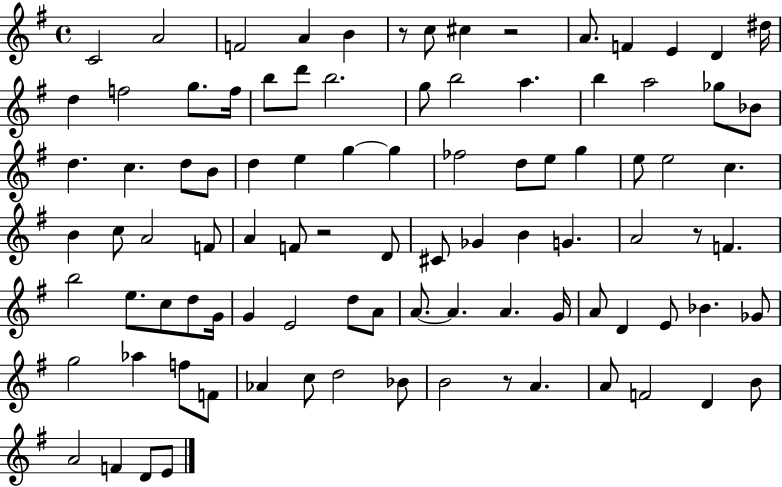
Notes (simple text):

C4/h A4/h F4/h A4/q B4/q R/e C5/e C#5/q R/h A4/e. F4/q E4/q D4/q D#5/s D5/q F5/h G5/e. F5/s B5/e D6/e B5/h. G5/e B5/h A5/q. B5/q A5/h Gb5/e Bb4/e D5/q. C5/q. D5/e B4/e D5/q E5/q G5/q G5/q Fb5/h D5/e E5/e G5/q E5/e E5/h C5/q. B4/q C5/e A4/h F4/e A4/q F4/e R/h D4/e C#4/e Gb4/q B4/q G4/q. A4/h R/e F4/q. B5/h E5/e. C5/e D5/e G4/s G4/q E4/h D5/e A4/e A4/e. A4/q. A4/q. G4/s A4/e D4/q E4/e Bb4/q. Gb4/e G5/h Ab5/q F5/e F4/e Ab4/q C5/e D5/h Bb4/e B4/h R/e A4/q. A4/e F4/h D4/q B4/e A4/h F4/q D4/e E4/e